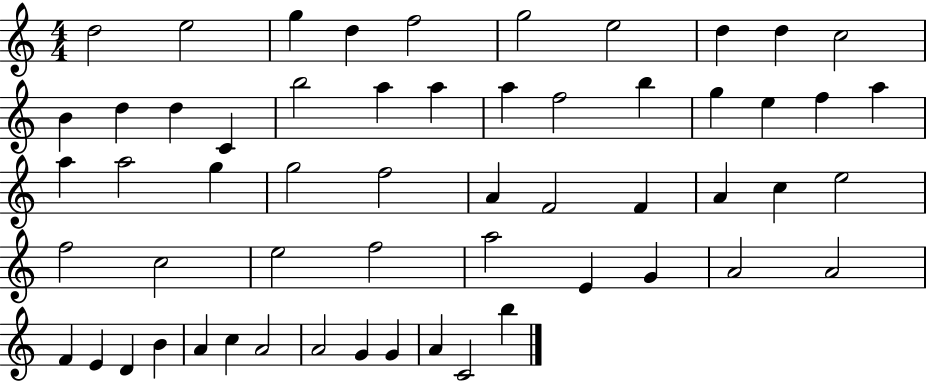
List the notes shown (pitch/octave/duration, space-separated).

D5/h E5/h G5/q D5/q F5/h G5/h E5/h D5/q D5/q C5/h B4/q D5/q D5/q C4/q B5/h A5/q A5/q A5/q F5/h B5/q G5/q E5/q F5/q A5/q A5/q A5/h G5/q G5/h F5/h A4/q F4/h F4/q A4/q C5/q E5/h F5/h C5/h E5/h F5/h A5/h E4/q G4/q A4/h A4/h F4/q E4/q D4/q B4/q A4/q C5/q A4/h A4/h G4/q G4/q A4/q C4/h B5/q